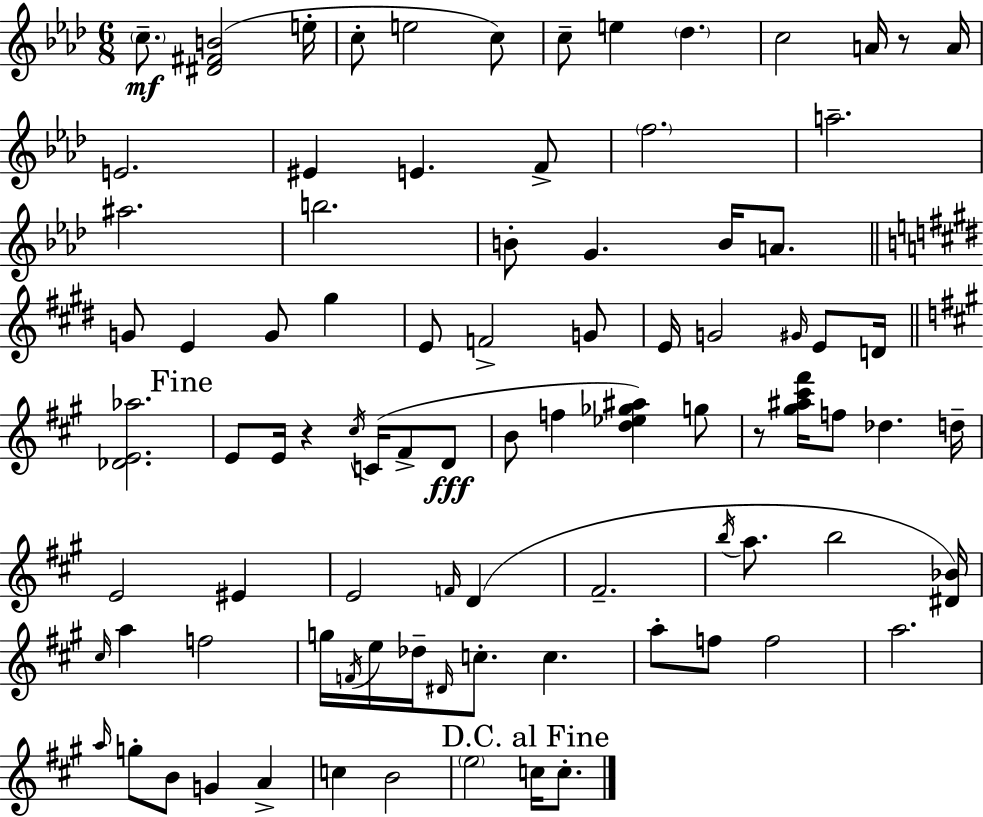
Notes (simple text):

C5/e. [D#4,F#4,B4]/h E5/s C5/e E5/h C5/e C5/e E5/q Db5/q. C5/h A4/s R/e A4/s E4/h. E#4/q E4/q. F4/e F5/h. A5/h. A#5/h. B5/h. B4/e G4/q. B4/s A4/e. G4/e E4/q G4/e G#5/q E4/e F4/h G4/e E4/s G4/h {G#4/s} E4/e D4/s [Db4,E4,Ab5]/h. E4/e E4/s R/q {C#5/s} C4/s F#4/e D4/e B4/e F5/q [D5,Eb5,Gb5,A#5]/q G5/e R/e [G#5,A#5,C#6,F#6]/s F5/e Db5/q. D5/s E4/h E#4/q E4/h {F4/s} D4/q F#4/h. {B5/s} A5/e. B5/h [D#4,Bb4]/s {C#5/s} A5/q F5/h G5/s {F4/s} E5/s Db5/s {D#4/s} C5/e. C5/q. A5/e F5/e F5/h A5/h. {A5/s} G5/e B4/e G4/q A4/q C5/q B4/h E5/h C5/s C5/e.